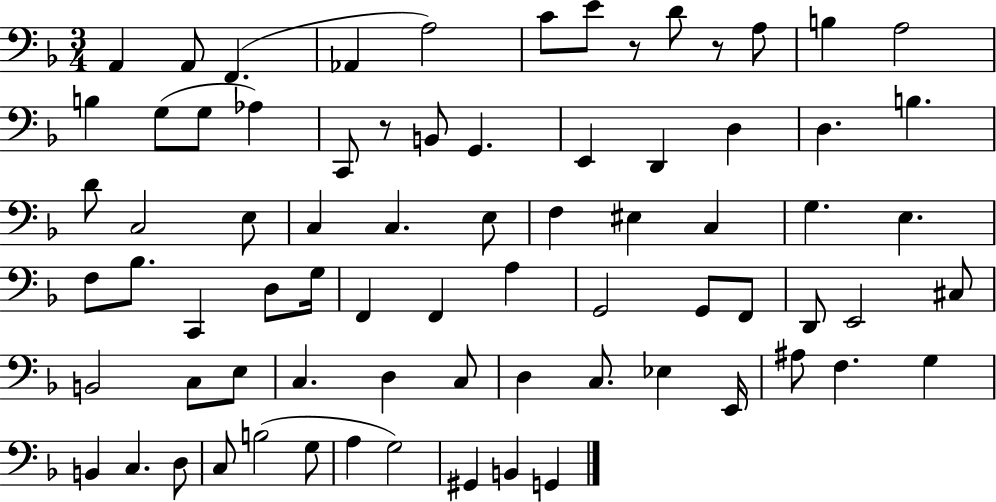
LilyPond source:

{
  \clef bass
  \numericTimeSignature
  \time 3/4
  \key f \major
  a,4 a,8 f,4.( | aes,4 a2) | c'8 e'8 r8 d'8 r8 a8 | b4 a2 | \break b4 g8( g8 aes4) | c,8 r8 b,8 g,4. | e,4 d,4 d4 | d4. b4. | \break d'8 c2 e8 | c4 c4. e8 | f4 eis4 c4 | g4. e4. | \break f8 bes8. c,4 d8 g16 | f,4 f,4 a4 | g,2 g,8 f,8 | d,8 e,2 cis8 | \break b,2 c8 e8 | c4. d4 c8 | d4 c8. ees4 e,16 | ais8 f4. g4 | \break b,4 c4. d8 | c8 b2( g8 | a4 g2) | gis,4 b,4 g,4 | \break \bar "|."
}